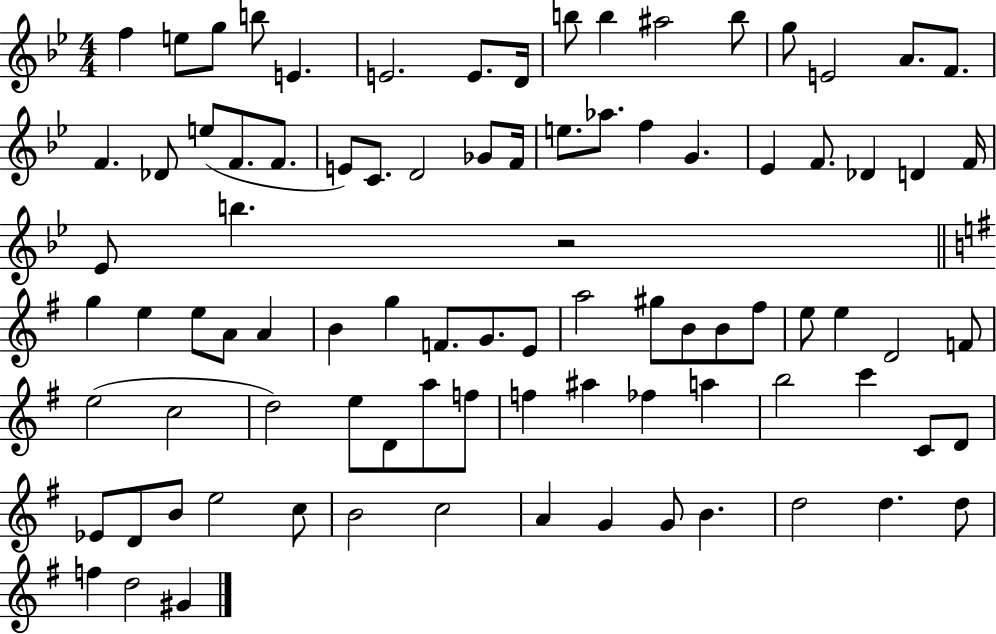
X:1
T:
M:4/4
L:1/8
K:Bb
f2 =e g =b =E3 | =E6 =E3/2 D/2 | =b =b2 ^a4 =b | g =E4 A3/2 F3/2 |
F3 _D (=e F3/2 F3/2 | =E) C3/2 D4 _G F/2 | =e3/2 _a3/2 f2 G3 | E2 F3/2 _D2 =D2 F/2 |
E =b3 z4 ||
K:G
g2 e2 e A A2 | B2 g2 =F3/2 G3/2 E | a4 ^g B B f | e e2 D4 =F |
(e4 c4 | d4) e D a =f | =f2 ^a2 _f2 =a2 | b4 c'2 C D |
_E D B =e4 c | B4 c4 | A2 G2 G B3 | d4 d3 d |
=f2 d4 ^G2 |]